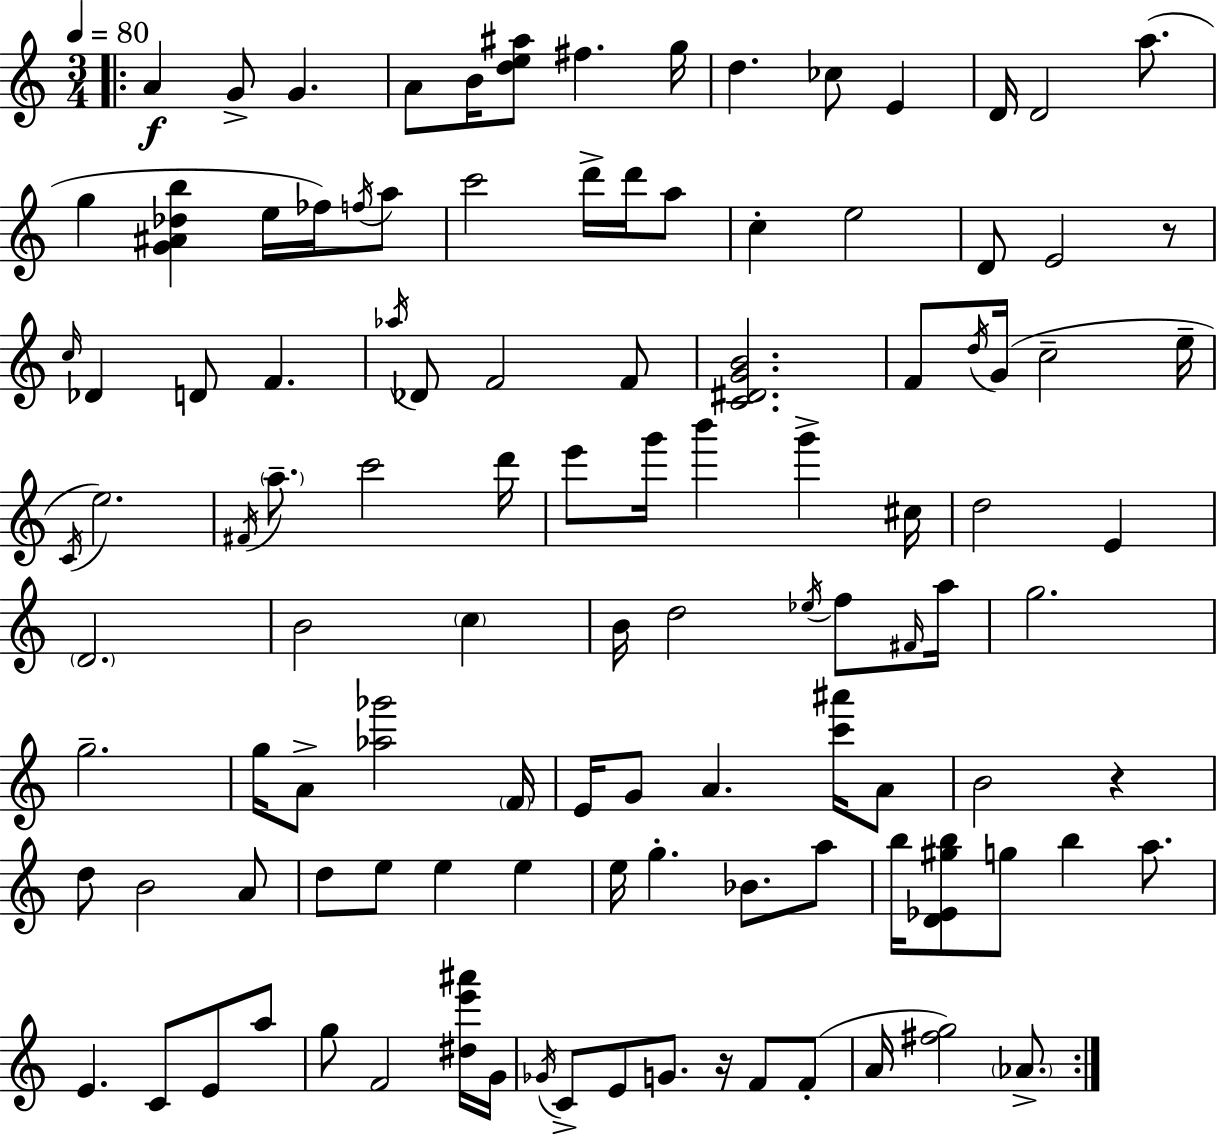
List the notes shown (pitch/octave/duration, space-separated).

A4/q G4/e G4/q. A4/e B4/s [D5,E5,A#5]/e F#5/q. G5/s D5/q. Cb5/e E4/q D4/s D4/h A5/e. G5/q [G4,A#4,Db5,B5]/q E5/s Fb5/s {F5/s} A5/e C6/h D6/s D6/s A5/e C5/q E5/h D4/e E4/h R/e {C5/s} Db4/q D4/e F4/q. {Ab5/s} Db4/e F4/h F4/e [C4,D#4,G4,B4]/h. F4/e {D5/s} G4/s C5/h E5/s {C4/s} E5/h. {F#4/s} A5/e. C6/h D6/s E6/e G6/s B6/q G6/q C#5/s D5/h E4/q D4/h. B4/h C5/q B4/s D5/h {Eb5/s} F5/e {F#4/s} A5/s G5/h. G5/h. G5/s A4/e [Ab5,Gb6]/h F4/s E4/s G4/e A4/q. [C6,A#6]/s A4/e B4/h R/q D5/e B4/h A4/e D5/e E5/e E5/q E5/q E5/s G5/q. Bb4/e. A5/e B5/s [D4,Eb4,G#5,B5]/e G5/e B5/q A5/e. E4/q. C4/e E4/e A5/e G5/e F4/h [D#5,E6,A#6]/s G4/s {Gb4/s} C4/e E4/e G4/e. R/s F4/e F4/e A4/s [F#5,G5]/h Ab4/e.